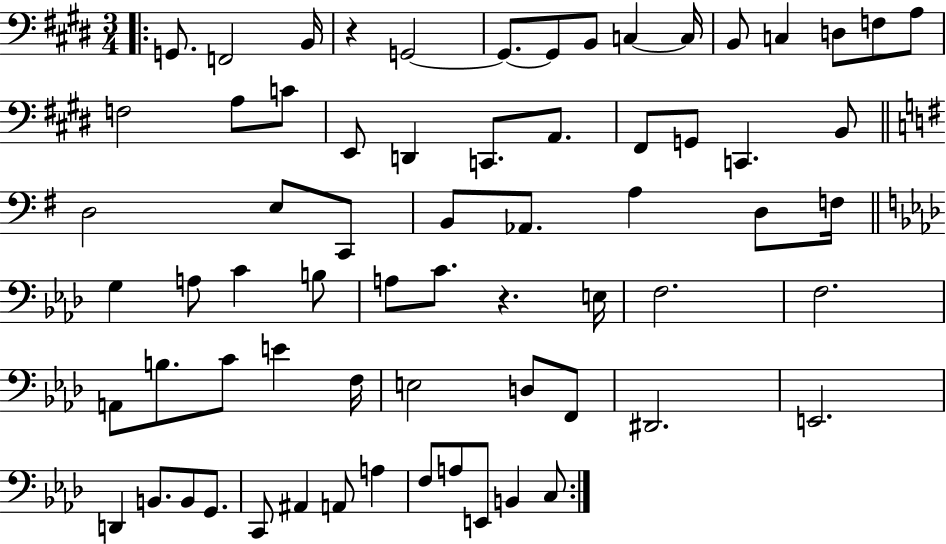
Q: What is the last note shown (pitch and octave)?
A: C3